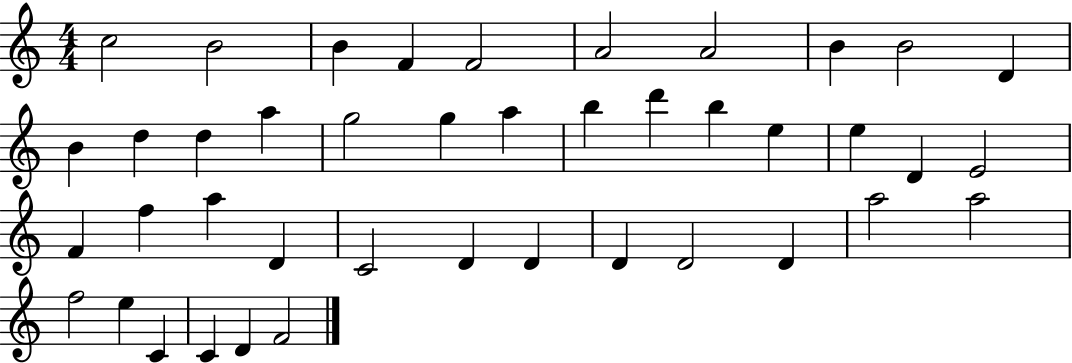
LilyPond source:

{
  \clef treble
  \numericTimeSignature
  \time 4/4
  \key c \major
  c''2 b'2 | b'4 f'4 f'2 | a'2 a'2 | b'4 b'2 d'4 | \break b'4 d''4 d''4 a''4 | g''2 g''4 a''4 | b''4 d'''4 b''4 e''4 | e''4 d'4 e'2 | \break f'4 f''4 a''4 d'4 | c'2 d'4 d'4 | d'4 d'2 d'4 | a''2 a''2 | \break f''2 e''4 c'4 | c'4 d'4 f'2 | \bar "|."
}